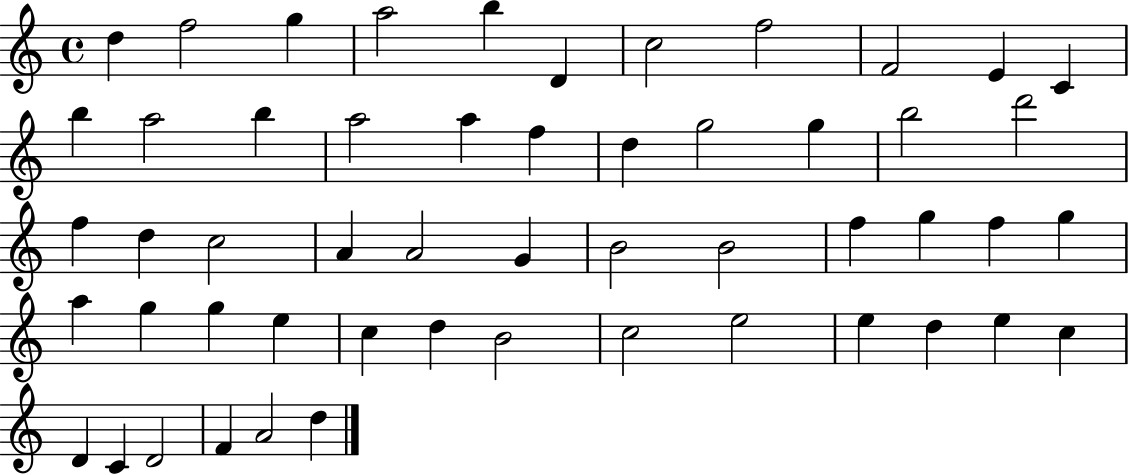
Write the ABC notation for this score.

X:1
T:
M:C
L:1/8
K:C
d2 f4 g2 | a4 b2 D2 | c4 f4 | F4 E2 C2 |
b2 a4 b2 | a4 a2 f2 | d2 g4 g2 | b4 d'4 |
f2 d2 c4 | A2 A4 G2 | B4 B4 | f2 g2 f2 g2 |
a2 g2 g2 e2 | c2 d2 B4 | c4 e4 | e2 d2 e2 c2 |
D2 C2 D4 | F2 A4 d2 |]